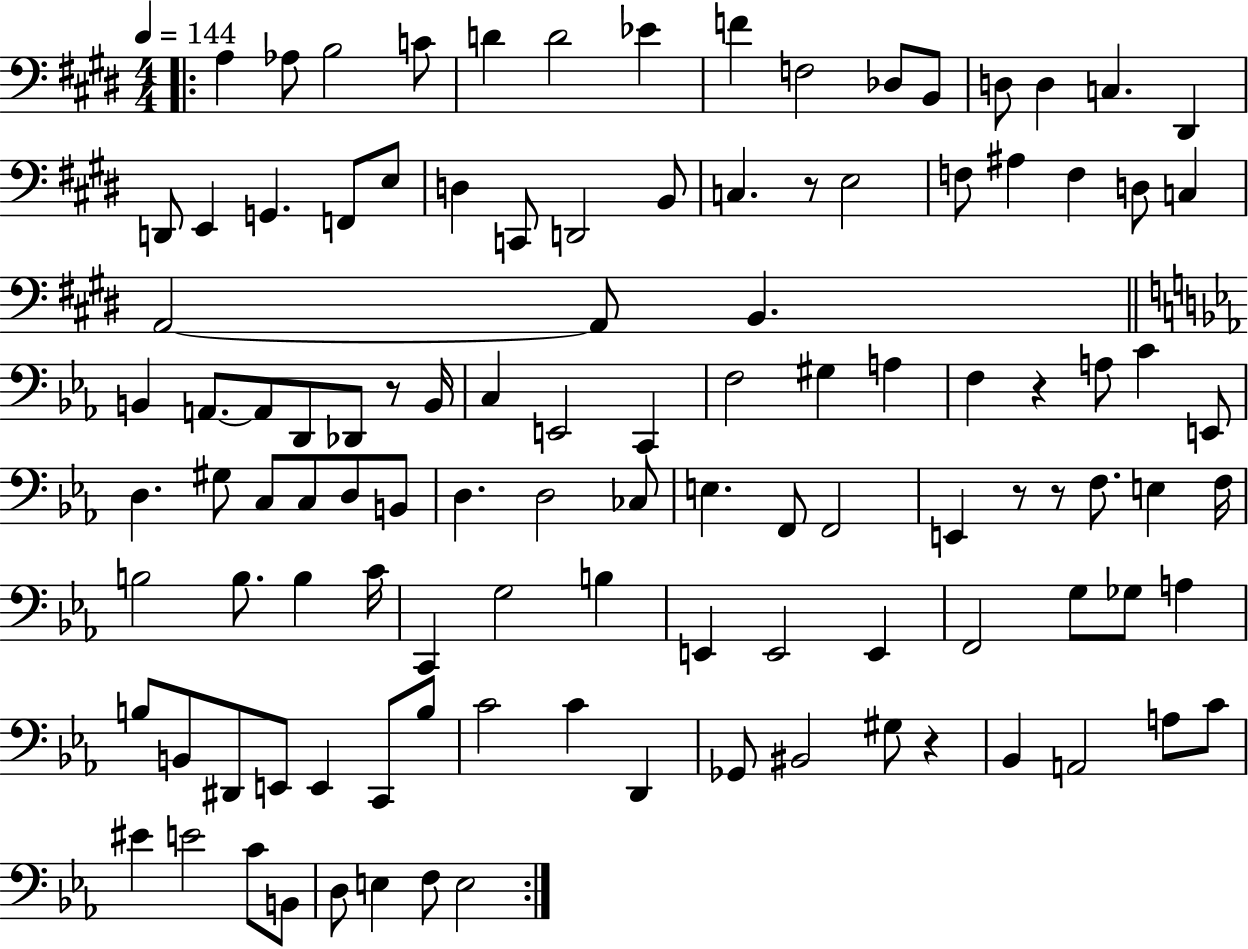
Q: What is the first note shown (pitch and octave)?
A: A3